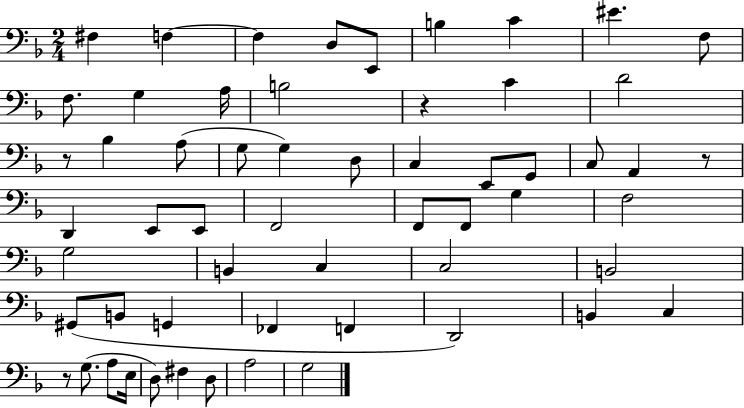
X:1
T:
M:2/4
L:1/8
K:F clef=bass
^F,2 =F,2- | F,2 D, E,, | =B,2 C2 | ^E3 F, |
F,3/2 G,2 A,/2 | =B,4 | z2 C2 | D4 |
z B,2 (A, | G, G,2) D, | C,2 E,, G,, | C, A,,2 z |
D,,2 E,, E,, | F,,4 | F,, F,, G,2 | F,4 |
G,4 | =B,,2 C,2 | C,4 | =B,,4 |
(^G,, =B,, =G,,2 | _F,,2 =F,,2 | D,,4) | =B,,2 C,2 |
z (G,3/2 A, E,/2 | D,) ^F,2 D, | A,4 | G,4 |]